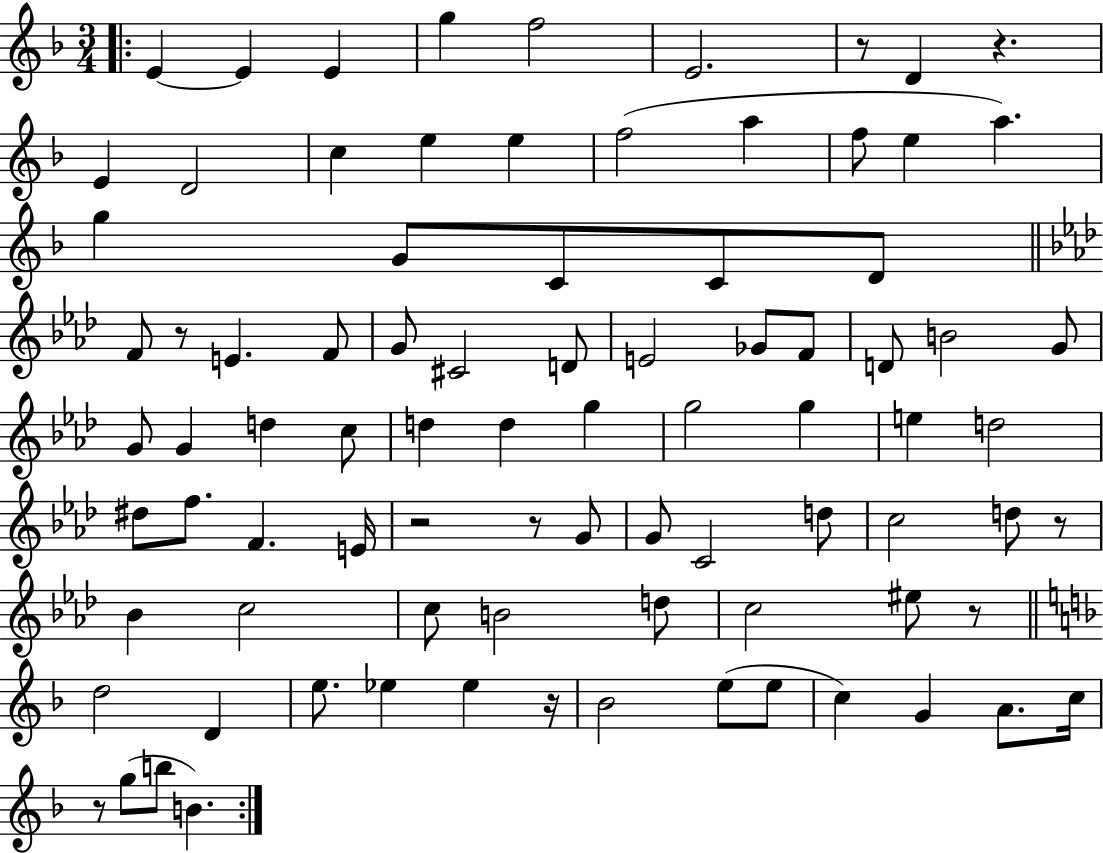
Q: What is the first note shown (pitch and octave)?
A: E4